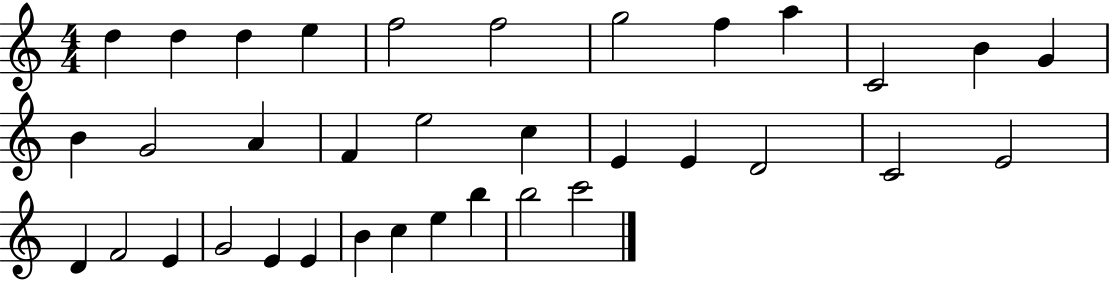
D5/q D5/q D5/q E5/q F5/h F5/h G5/h F5/q A5/q C4/h B4/q G4/q B4/q G4/h A4/q F4/q E5/h C5/q E4/q E4/q D4/h C4/h E4/h D4/q F4/h E4/q G4/h E4/q E4/q B4/q C5/q E5/q B5/q B5/h C6/h